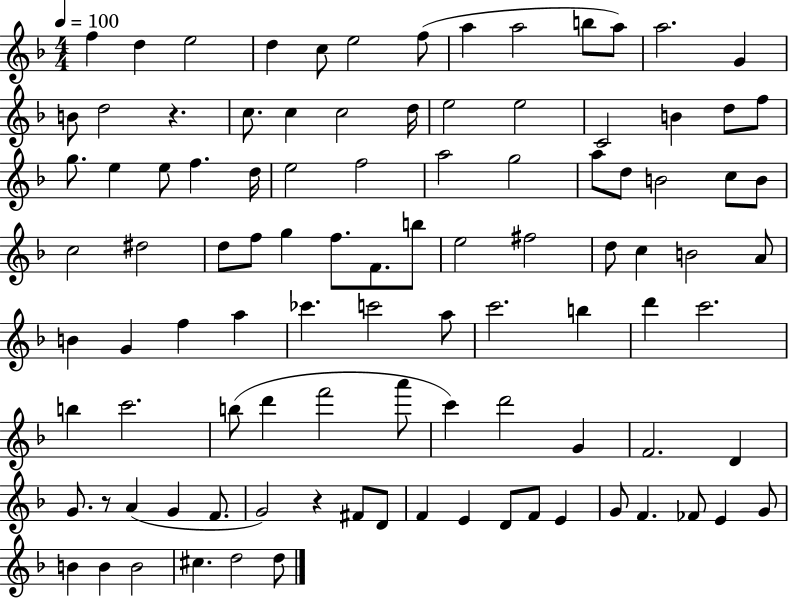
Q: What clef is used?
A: treble